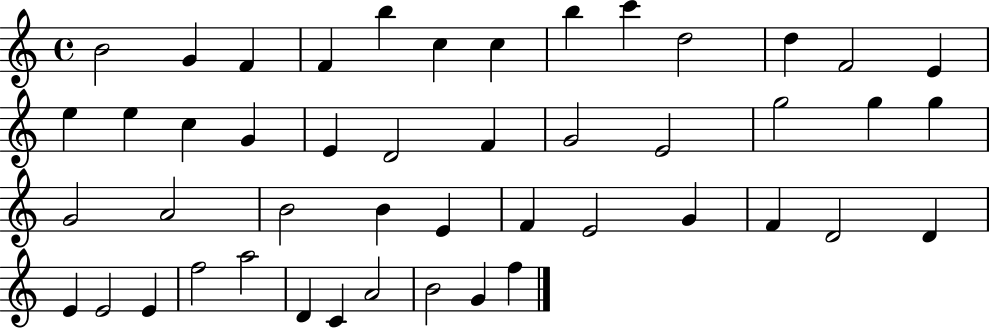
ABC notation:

X:1
T:
M:C
L:1/8
K:C
B4 G2 F2 | F2 b2 c2 c2 | b2 c'2 d4 | d2 F4 E2 |
e2 e2 c2 G2 | E2 D4 F2 | G4 E4 | g4 g2 g2 |
G4 A4 | B4 B2 E2 | F2 E4 G2 | F2 D4 D2 |
E2 E4 E2 | f4 a4 | D2 C2 A4 | B4 G2 f2 |]